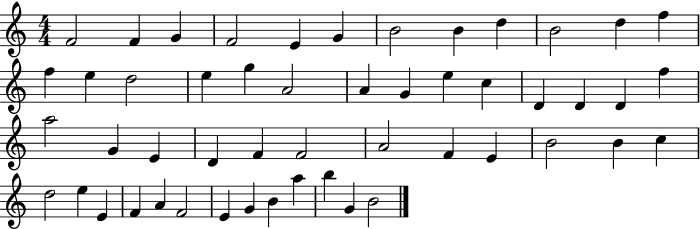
{
  \clef treble
  \numericTimeSignature
  \time 4/4
  \key c \major
  f'2 f'4 g'4 | f'2 e'4 g'4 | b'2 b'4 d''4 | b'2 d''4 f''4 | \break f''4 e''4 d''2 | e''4 g''4 a'2 | a'4 g'4 e''4 c''4 | d'4 d'4 d'4 f''4 | \break a''2 g'4 e'4 | d'4 f'4 f'2 | a'2 f'4 e'4 | b'2 b'4 c''4 | \break d''2 e''4 e'4 | f'4 a'4 f'2 | e'4 g'4 b'4 a''4 | b''4 g'4 b'2 | \break \bar "|."
}